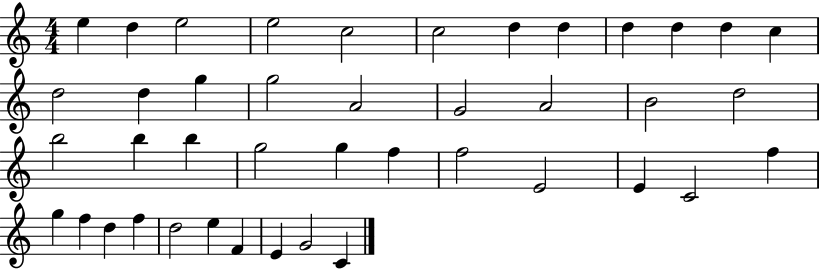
{
  \clef treble
  \numericTimeSignature
  \time 4/4
  \key c \major
  e''4 d''4 e''2 | e''2 c''2 | c''2 d''4 d''4 | d''4 d''4 d''4 c''4 | \break d''2 d''4 g''4 | g''2 a'2 | g'2 a'2 | b'2 d''2 | \break b''2 b''4 b''4 | g''2 g''4 f''4 | f''2 e'2 | e'4 c'2 f''4 | \break g''4 f''4 d''4 f''4 | d''2 e''4 f'4 | e'4 g'2 c'4 | \bar "|."
}